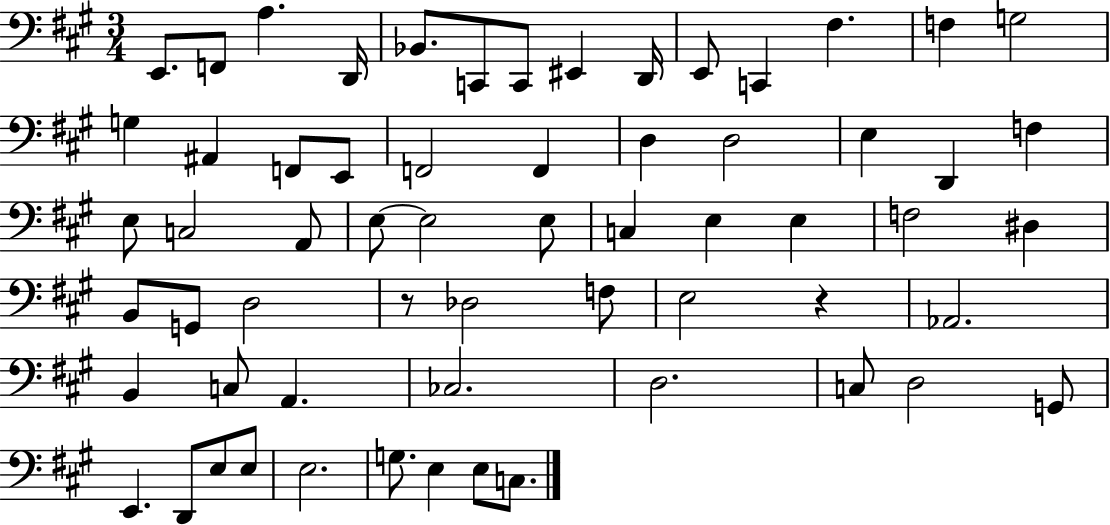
X:1
T:
M:3/4
L:1/8
K:A clef=bass
E,,3/2 =F,, A,3 D,,/2 | _B,,3/2 =C,, =C,, ^E,,2 D,,/2 | E,, =C,,2 F,3 | =F,2 =G,4 |
=G,2 ^A,,2 =F,, E,, | =F,,4 =F,,2 | D,2 D,4 | E,2 D,,2 =F,2 |
E, =C,4 A,, | E,- E,4 E, | =C,2 E,2 E,2 | =F,4 ^D,2 |
B,, =G,, D,4 | z _D,4 =F, | E,4 z2 | _A,,6 |
B,,2 =C, A,,3 | _C,6 | D,6 | =C, D,4 =G,, |
E,,3 D,, E, E, | E,6 | =G,3/2 E,2 E, =C,3/2 |]